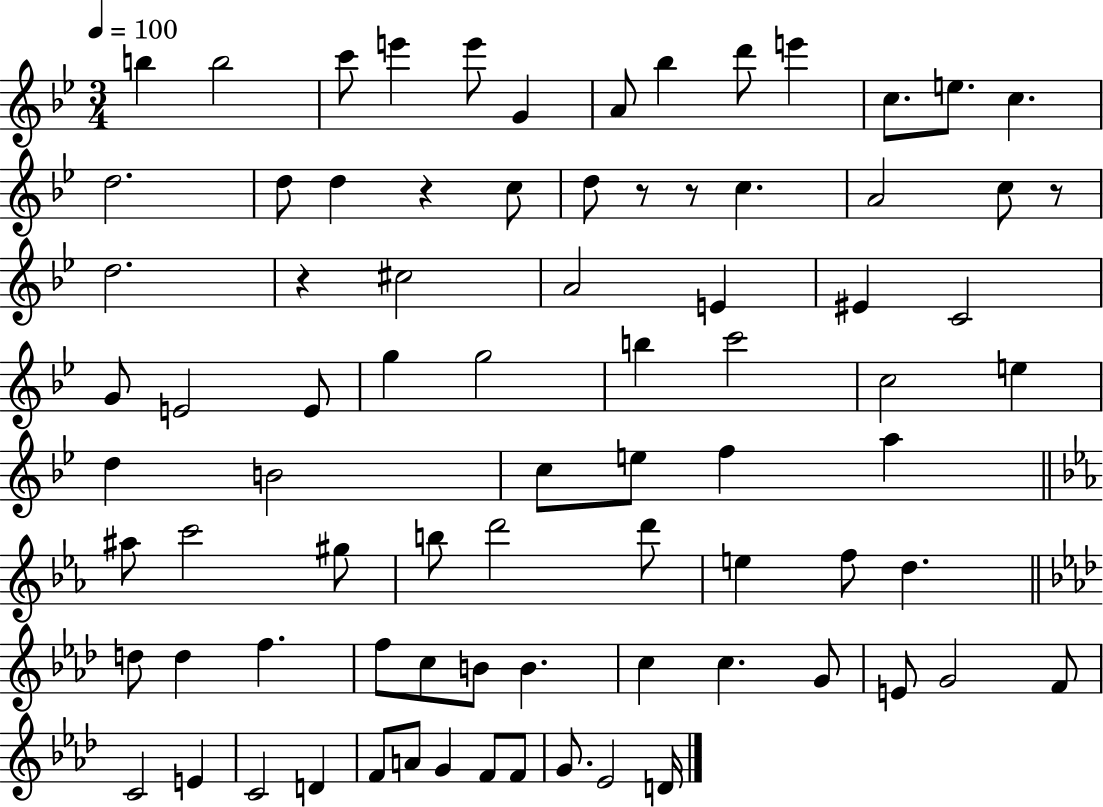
{
  \clef treble
  \numericTimeSignature
  \time 3/4
  \key bes \major
  \tempo 4 = 100
  b''4 b''2 | c'''8 e'''4 e'''8 g'4 | a'8 bes''4 d'''8 e'''4 | c''8. e''8. c''4. | \break d''2. | d''8 d''4 r4 c''8 | d''8 r8 r8 c''4. | a'2 c''8 r8 | \break d''2. | r4 cis''2 | a'2 e'4 | eis'4 c'2 | \break g'8 e'2 e'8 | g''4 g''2 | b''4 c'''2 | c''2 e''4 | \break d''4 b'2 | c''8 e''8 f''4 a''4 | \bar "||" \break \key ees \major ais''8 c'''2 gis''8 | b''8 d'''2 d'''8 | e''4 f''8 d''4. | \bar "||" \break \key aes \major d''8 d''4 f''4. | f''8 c''8 b'8 b'4. | c''4 c''4. g'8 | e'8 g'2 f'8 | \break c'2 e'4 | c'2 d'4 | f'8 a'8 g'4 f'8 f'8 | g'8. ees'2 d'16 | \break \bar "|."
}